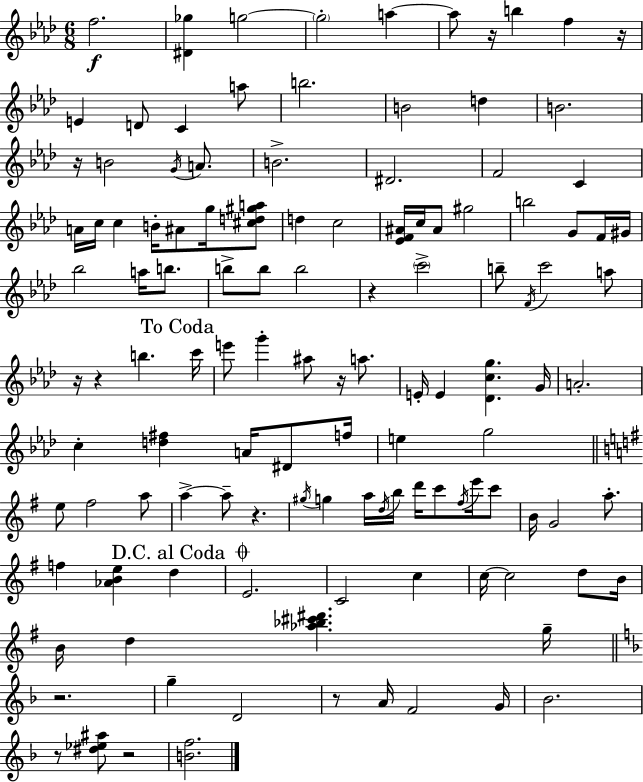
F5/h. [D#4,Gb5]/q G5/h G5/h A5/q A5/e R/s B5/q F5/q R/s E4/q D4/e C4/q A5/e B5/h. B4/h D5/q B4/h. R/s B4/h {G4/s} A4/e. B4/h. D#4/h. F4/h C4/q A4/s C5/s C5/q B4/s A#4/e G5/s [C#5,D5,G#5,A5]/e D5/q C5/h [Eb4,F4,A#4]/s C5/s A#4/e G#5/h B5/h G4/e F4/s G#4/s Bb5/h A5/s B5/e. B5/e B5/e B5/h R/q C6/h B5/e {F4/s} C6/h A5/e R/s R/q B5/q. C6/s E6/e G6/q A#5/e R/s A5/e. E4/s E4/q [Db4,C5,G5]/q. G4/s A4/h. C5/q [D5,F#5]/q A4/s D#4/e F5/s E5/q G5/h E5/e F#5/h A5/e A5/q A5/e R/q. {G#5/s} G5/q A5/s {D5/s} B5/s D6/s C6/e {F#5/s} E6/s C6/e B4/s G4/h A5/e. F5/q [Ab4,B4,E5]/q D5/q E4/h. C4/h C5/q C5/s C5/h D5/e B4/s B4/s D5/q [Ab5,Bb5,C#6,D#6]/q. G5/s R/h. G5/q D4/h R/e A4/s F4/h G4/s Bb4/h. R/e [D#5,Eb5,A#5]/e R/h [B4,F5]/h.